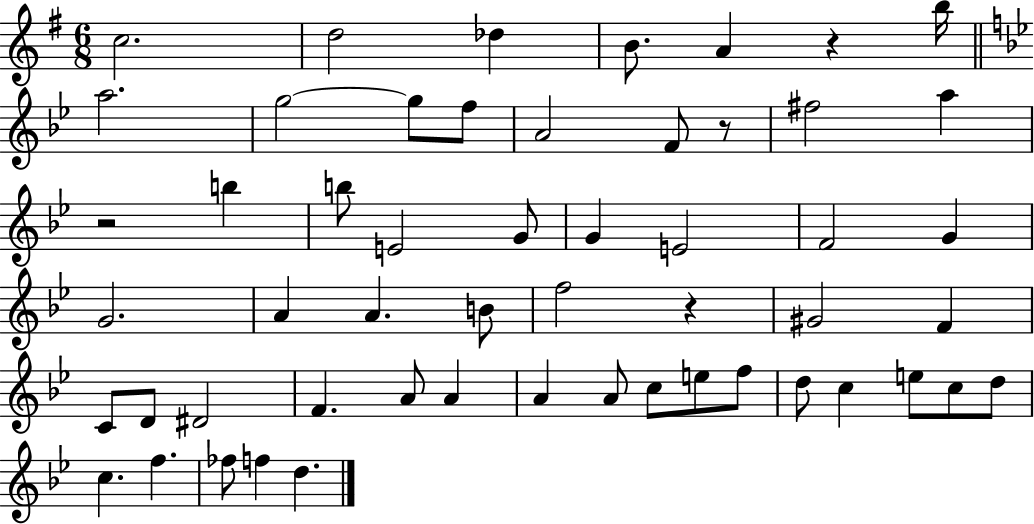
X:1
T:
M:6/8
L:1/8
K:G
c6 | d4 _d2 | B3/2 A2 z2 b/2 ||
K:Bb
a6 | g4- g f | A4 F z | ^f4 a2 |
z4 =b2 | =b =E4 G | G2 =E4 | F4 G2 |
G6 | A2 A3 =B | f4 z2 | ^G4 F2 |
C D ^D4 | F3 A A2 | A2 A c =e f | d c2 =e c d |
c3 f3 | _f =f2 d3 |]